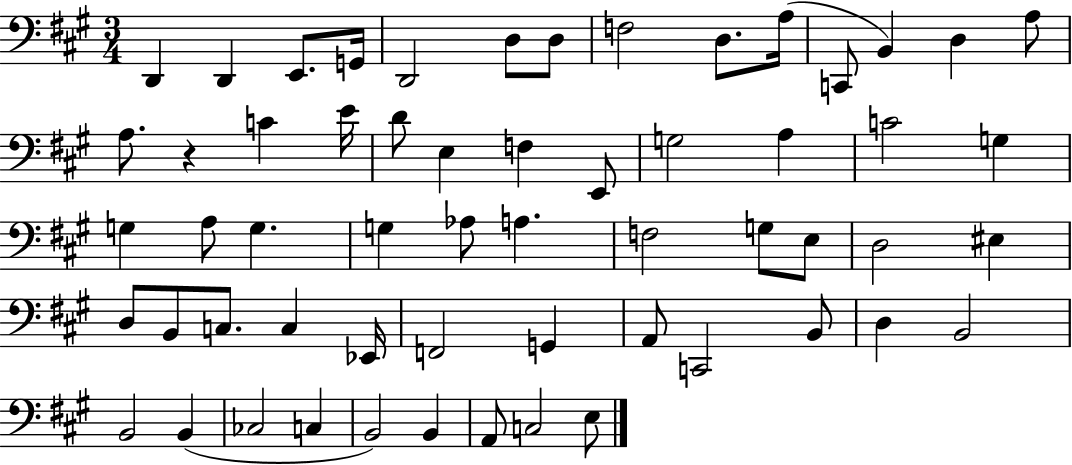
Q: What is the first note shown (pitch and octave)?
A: D2